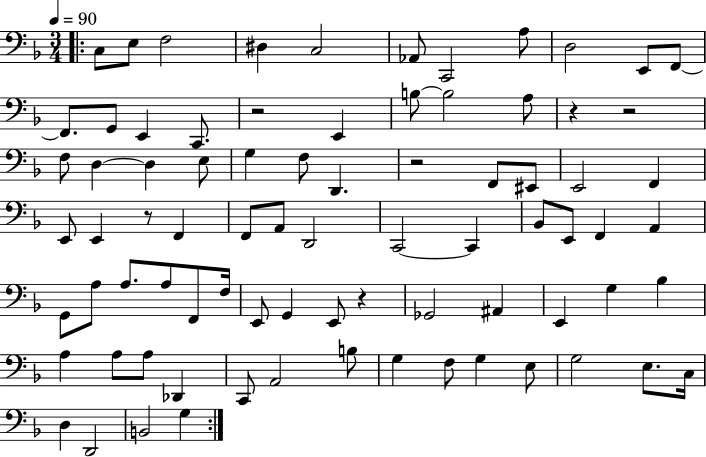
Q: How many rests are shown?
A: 6